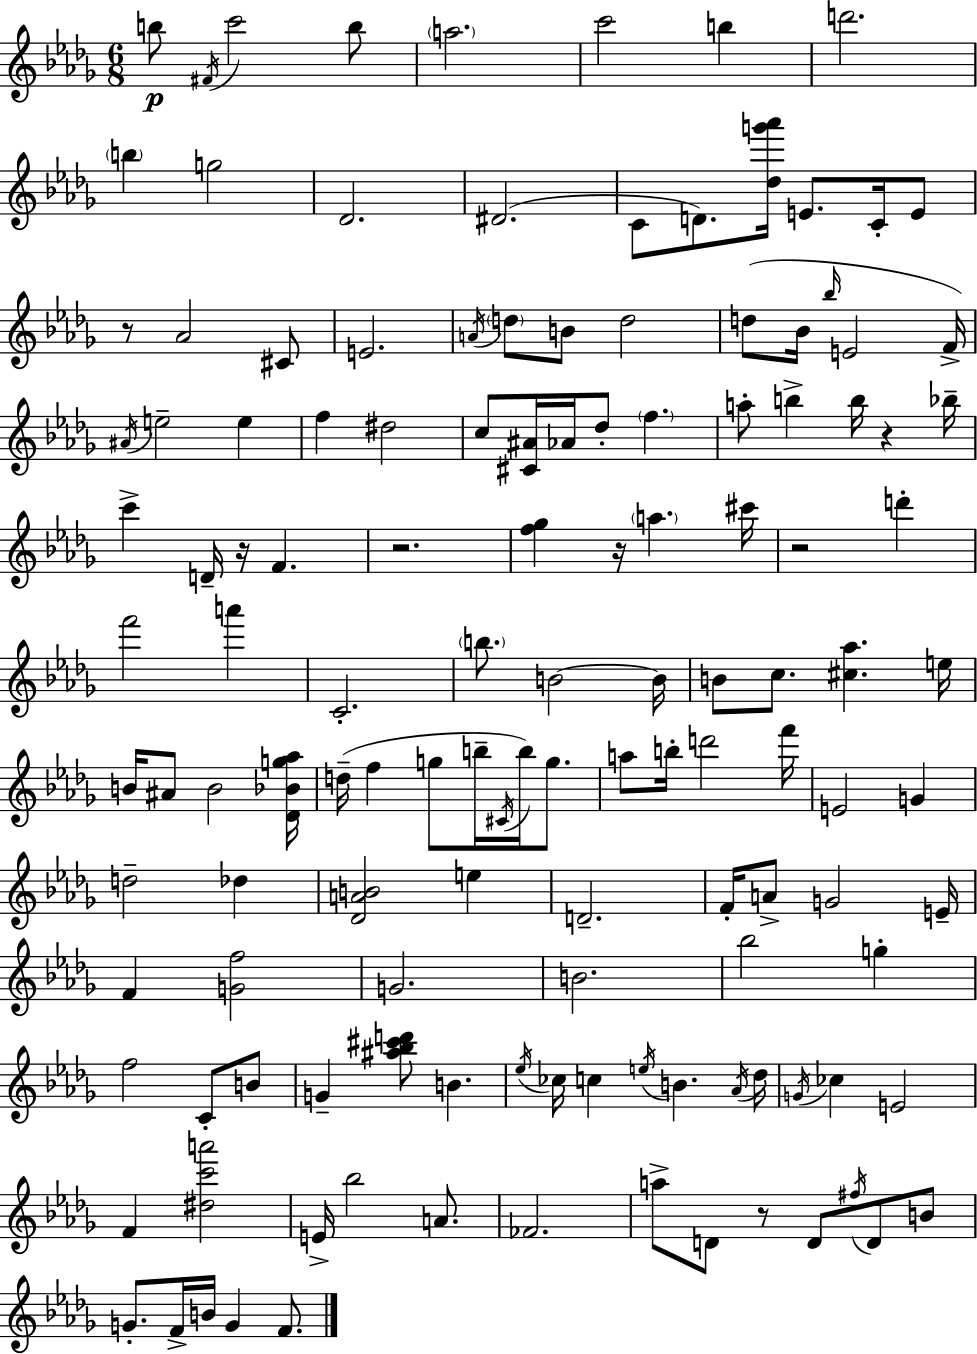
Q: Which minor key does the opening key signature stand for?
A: Bb minor